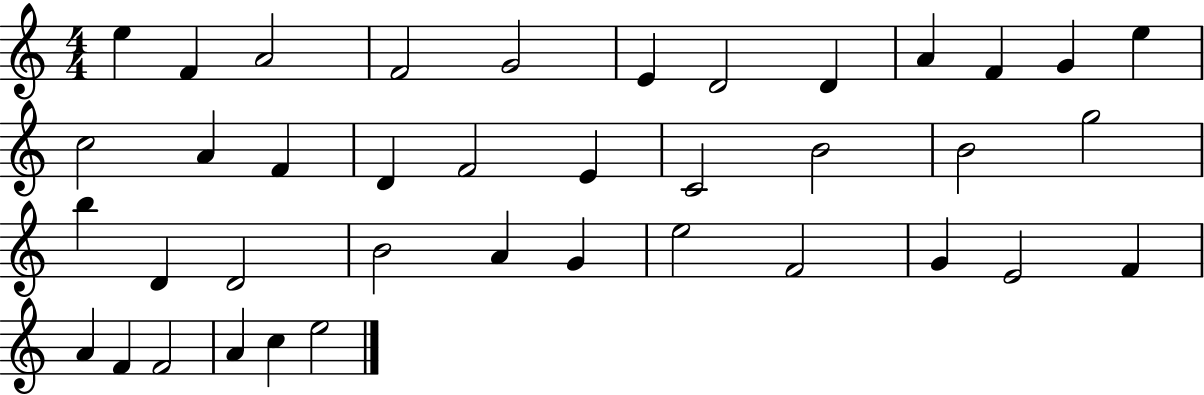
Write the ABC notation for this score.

X:1
T:
M:4/4
L:1/8
K:C
e2 F2 A4 | F4 G4 | E2 D4 D2 | A2 F2 G2 e2 |
c4 A2 F2 | D2 F4 E2 | C4 B4 | B4 g4 |
b2 D2 D4 | B4 A2 G2 | e4 F4 | G2 E4 F2 |
A2 F2 F4 | A2 c2 e4 |]